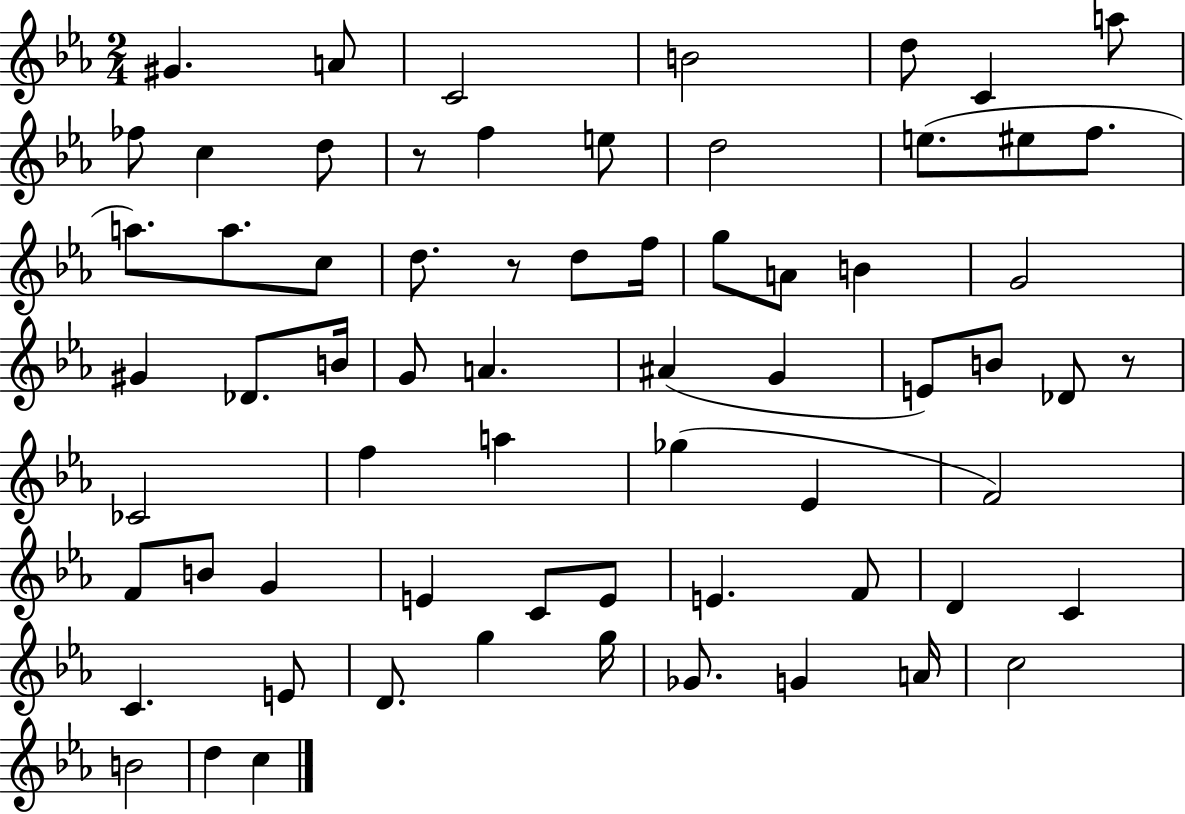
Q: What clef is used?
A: treble